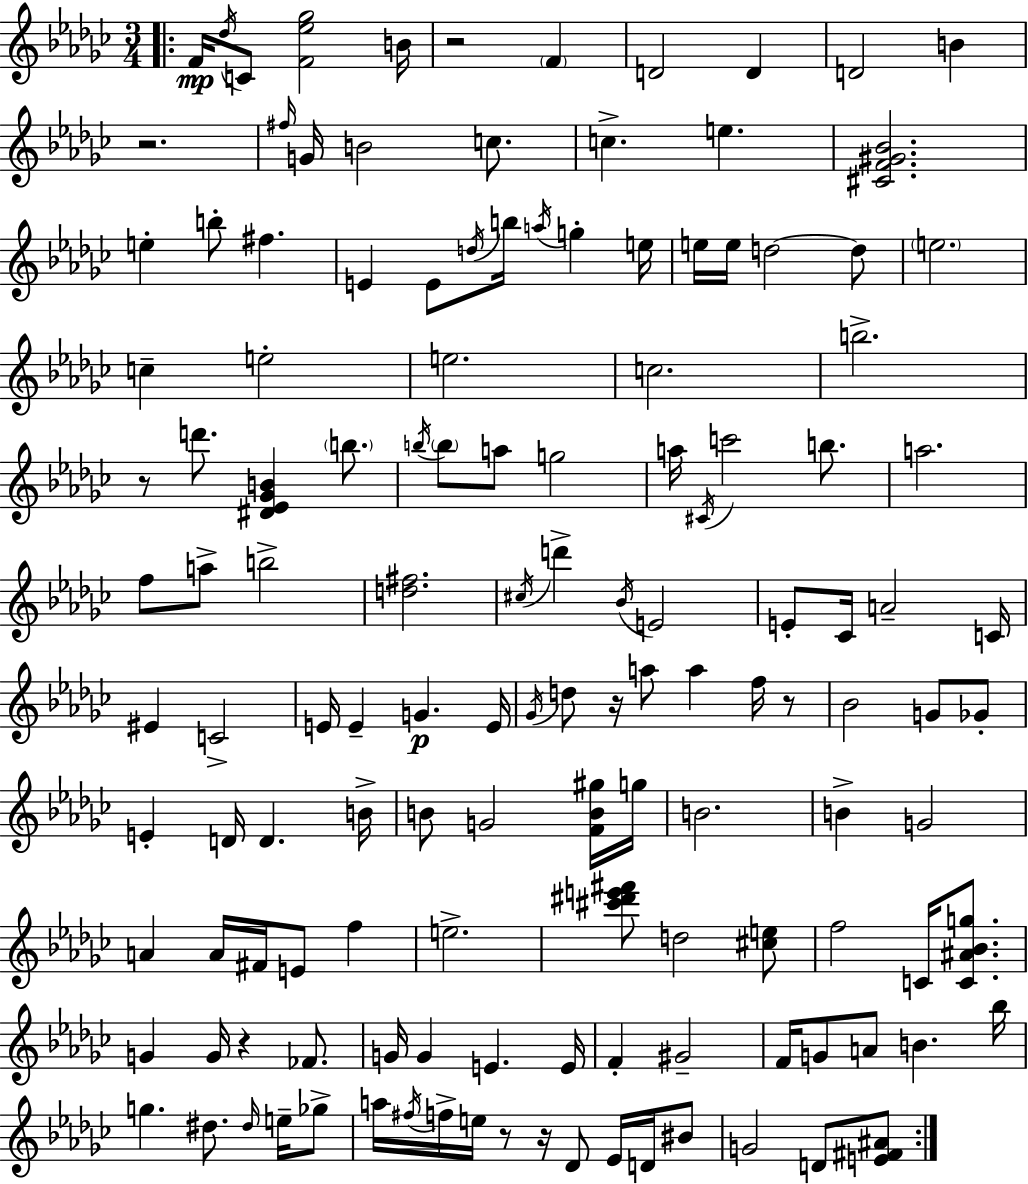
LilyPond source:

{
  \clef treble
  \numericTimeSignature
  \time 3/4
  \key ees \minor
  \repeat volta 2 { \bar ".|:" f'16\mp \acciaccatura { des''16 } c'8 <f' ees'' ges''>2 b'16 | r2 \parenthesize f'4 | d'2 d'4 | d'2 b'4 | \break r2. | \grace { fis''16 } g'16 b'2 c''8. | c''4.-> e''4. | <cis' f' gis' bes'>2. | \break e''4-. b''8-. fis''4. | e'4 e'8 \acciaccatura { d''16 } b''16 \acciaccatura { a''16 } g''4-. e''16 | e''16 e''16 d''2~ d''8 | \parenthesize e''2. | \break c''4-- e''2-. | e''2. | c''2. | b''2.-> | \break r8 d'''8. <dis' ees' ges' b'>4 \parenthesize b''8. | \acciaccatura { b''16 } \parenthesize b''8 a''8 g''2 | a''16 \acciaccatura { cis'16 } c'''2 b''8. | a''2. | \break f''8 a''8-> b''2-> | <d'' fis''>2. | \acciaccatura { cis''16 } d'''4-> \acciaccatura { bes'16 } e'2 | e'8-. ces'16 a'2-- c'16 | \break eis'4 c'2-> | e'16 e'4-- g'4.\p e'16 | \acciaccatura { ges'16 } d''8 r16 a''8 a''4 f''16 r8 | bes'2 g'8 ges'8-. | \break e'4-. d'16 d'4. b'16-> | b'8 g'2 <f' b' gis''>16 g''16 | b'2. | b'4-> g'2 | \break a'4 a'16 fis'16 e'8 f''4 | e''2.-> | <cis''' dis''' e''' fis'''>8 d''2 <cis'' e''>8 | f''2 c'16 <c' ais' bes' g''>8. | \break g'4 g'16 r4 fes'8. | g'16 g'4 e'4. e'16 | f'4-. gis'2-- | f'16 g'8 a'8 b'4. bes''16 | \break g''4. dis''8. \grace { dis''16 } e''16-- ges''8-> | a''16 \acciaccatura { fis''16 } f''16-> e''16 r8 r16 des'8 ees'16 d'16 bis'8 | g'2 d'8 <e' fis' ais'>8 | }
}